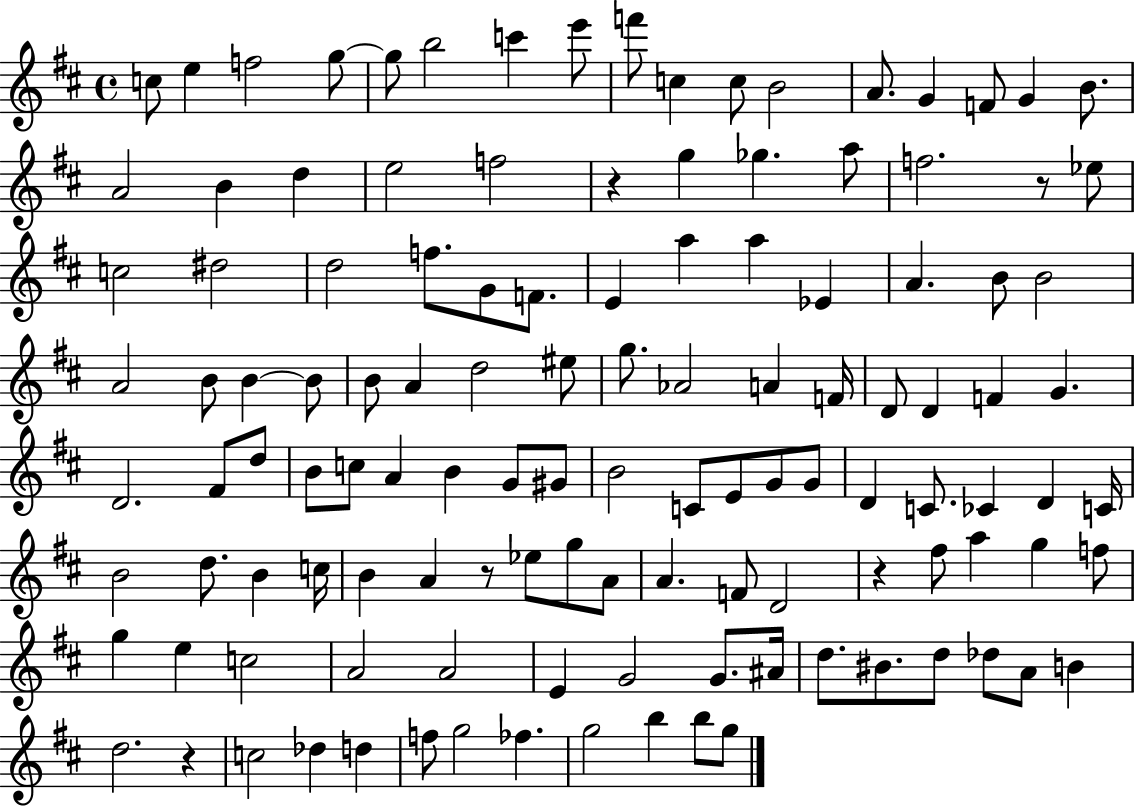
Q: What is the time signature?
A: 4/4